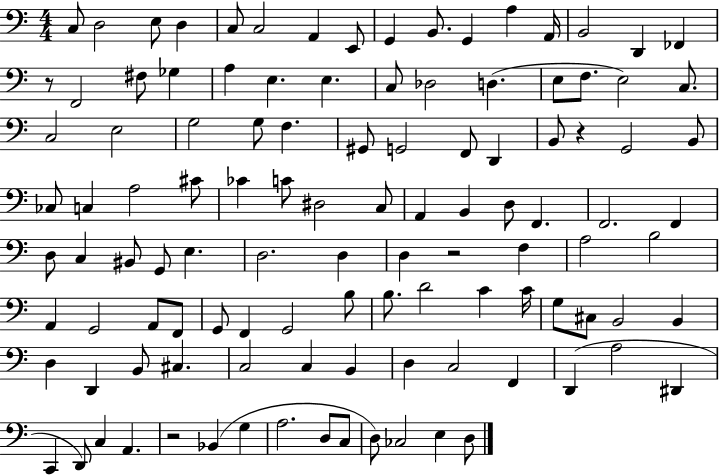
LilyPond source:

{
  \clef bass
  \numericTimeSignature
  \time 4/4
  \key c \major
  c8 d2 e8 d4 | c8 c2 a,4 e,8 | g,4 b,8. g,4 a4 a,16 | b,2 d,4 fes,4 | \break r8 f,2 fis8 ges4 | a4 e4. e4. | c8 des2 d4.( | e8 f8. e2) c8. | \break c2 e2 | g2 g8 f4. | gis,8 g,2 f,8 d,4 | b,8 r4 g,2 b,8 | \break ces8 c4 a2 cis'8 | ces'4 c'8 dis2 c8 | a,4 b,4 d8 f,4. | f,2. f,4 | \break d8 c4 bis,8 g,8 e4. | d2. d4 | d4 r2 f4 | a2 b2 | \break a,4 g,2 a,8 f,8 | g,8 f,4 g,2 b8 | b8. d'2 c'4 c'16 | g8 cis8 b,2 b,4 | \break d4 d,4 b,8 cis4. | c2 c4 b,4 | d4 c2 f,4 | d,4( a2 dis,4 | \break c,4 d,8) c4 a,4. | r2 bes,4( g4 | a2. d8 c8 | d8) ces2 e4 d8 | \break \bar "|."
}